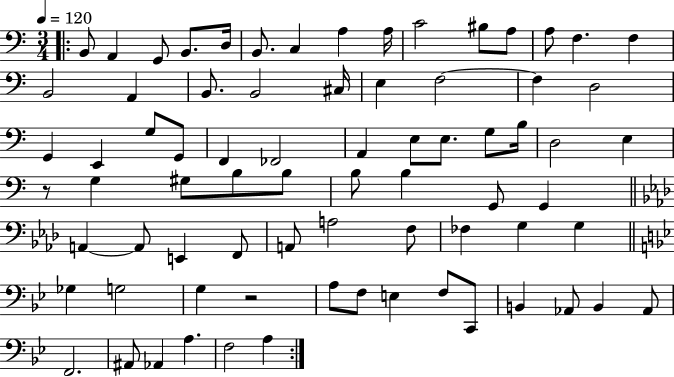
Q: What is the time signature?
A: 3/4